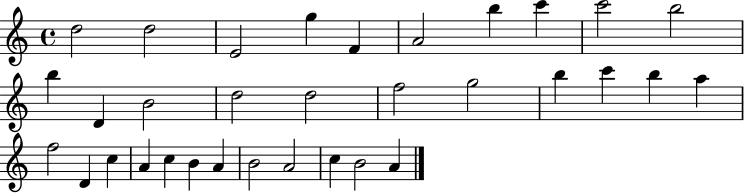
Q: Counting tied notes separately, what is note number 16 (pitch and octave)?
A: F5